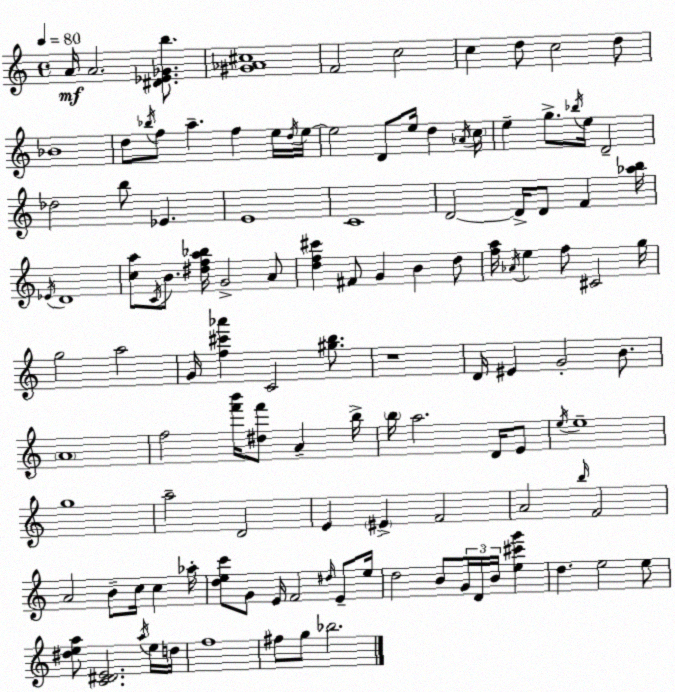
X:1
T:
M:C
L:1/8
Q:1/4=80
K:Am
!mf!A/2 A6 [^D_E_Gb]3/2 | [^G_A^c]8 | F4 c4 | c2 d c4 d |
_B8 | d {/_b/2} f !tenuto!a3 f2 e/2 {/d/2} e/2- | e4 D e/2 d2 {/_A/2} c/2 | !tenuto!e2 !accent!g3/2 {/_b/2} e/2 !tenuto!D4 |
_d4 b _E3 | E8 | C8 | D4- !accent!D/2 D F2 [_ab]/2 |
{/_E/2} D8 | [ca] {/C/2} B3/2 [^dfa_b]/2 !accent!G4 A | [df^c']2 ^F G2 B2 d | [fa]/2 {/_A/2} e2 f ^C4 g/2 |
g4 a4 | G/2 [f^c'_a']2 =C4 [^gb]3/2 | z8 | D/2 ^E2 .G4 B3/2 |
A8 | f4 [f'b']/2 [^df'] !tenuto!A2 !accent!b/2 | b/2 a6 D/2 E | {/e/2} !tenuto!e8 |
g8 | !tenuto!a4 D4 | E2 !accent!^E2 F4 | A4 {b/2} F4 |
A4 !tenuto!B c/2 c2 ._a/2 | [dec'] G E/2 F4 {^d/2} !tenuto!E e/2 | d4 B (3G/2 D/2 B/2 [e^c'g']2 | d3 e4 e |
[^dea] [C^DE]6 {/a/2} e/2 =d/2 | f8 | ^f g _b6 |]